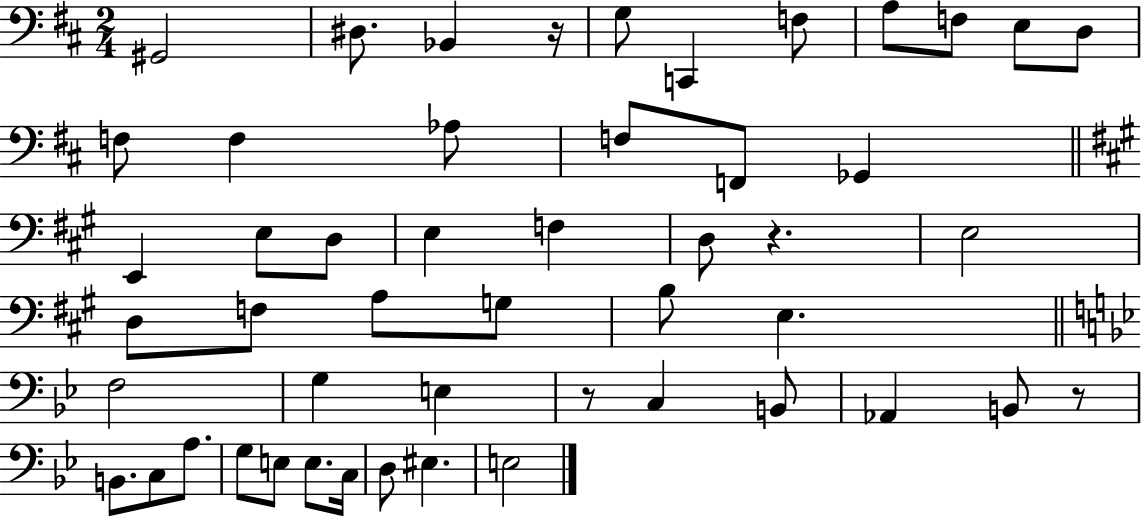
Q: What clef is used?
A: bass